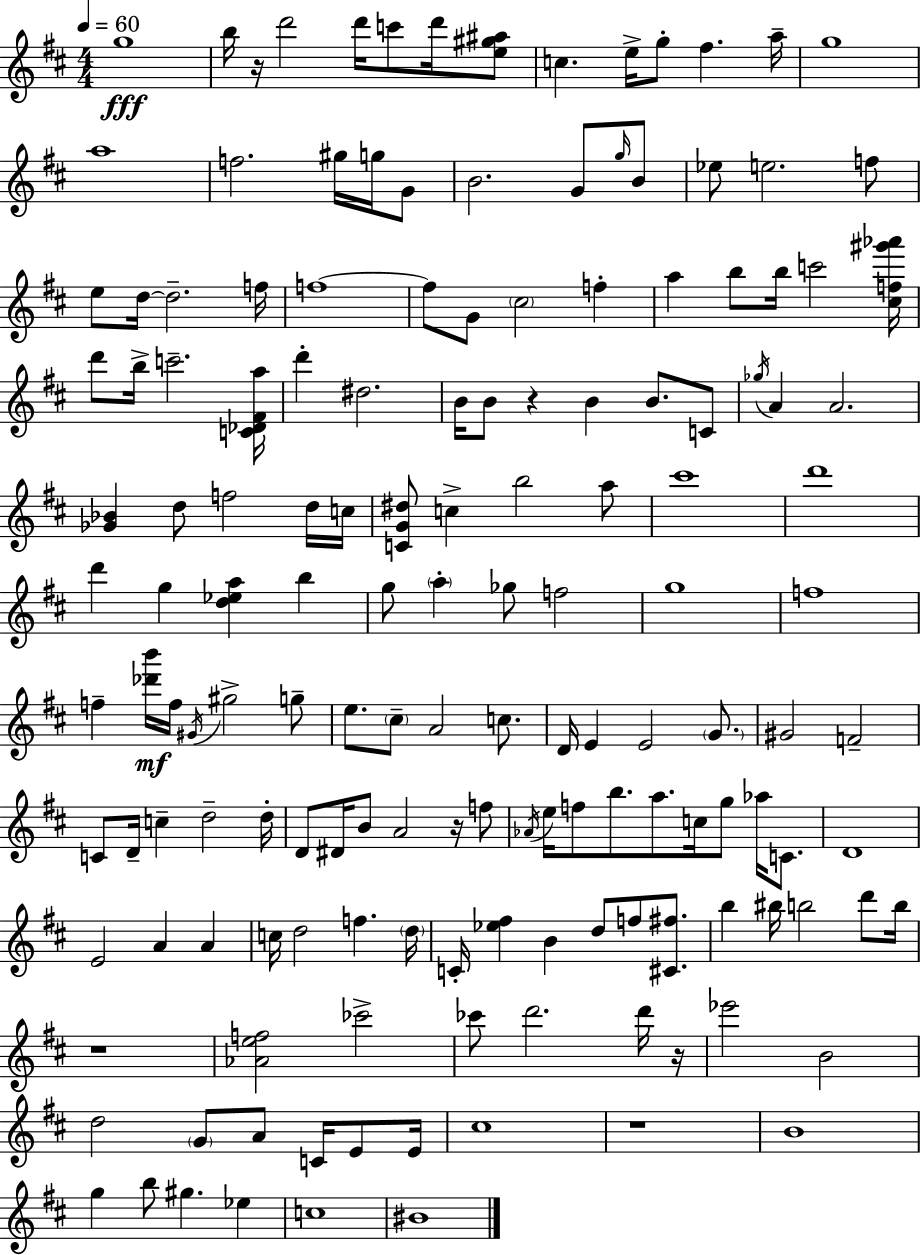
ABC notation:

X:1
T:
M:4/4
L:1/8
Q:1/4=60
K:D
!fff!g8 | b/2 z/2 d'4 d'/2 =c' d'/2 [e^g^a] | =c3 !accent!e/2 .g f3 !tenuto!a/2 | g8 |
a8 | =f6 ^g/2 =g/2 =G | B6 G {g/2} B | _e =e6 =f |
e d/2- !tenuto!d6 =f/2 | =f8- | =f G c4 .=f2 | a2 b b/2 =c'4 [^c=f^g'_a']/2 |
d' !accent!b/2 !tenuto!=c'6 [=C_DFa]/2 | .d'2 ^d6 | B/2 B z2 B2 B3/2 =C | {/_g/2} A2 A6 |
[_G_B]2 d =f4 d/2 =c/2 | [=CG^d] !accent!=c2 b4 a | c'8 | d'8 |
d'2 g2 [d_ea]2 b2 | g .a2 _g =f4 | g8 | =f8 |
!tenuto!=f2 !mf![_d'b']/2 =f/2 {/^G/2} !accent!^g4 !tenuto!=g | e3/2 !tenuto!c A4 =c3/2 | D/2 E2 E4 G3/2 | ^G4 !tenuto!=F4 |
=C !tenuto!D/2 !tenuto!=c2 !tenuto!d4 .d/2 | D ^D/2 B A4 z/2 =f | {/_A/2} e/2 =f b3/2 =a3/2 =c/2 g _a/2 =C3/2 | D8 |
E4 A2 A2 | =c/2 d4 =f3 d/2 | .=C/2 [_ef]2 B2 d =f [^C^f]3/2 | b2 ^b/2 =b4 d' =b/2 |
z8 | [_Ae=f]4 !accent!_c'4 | _c' d'6 d'/2 z/2 | _e'4 B4 |
d4 G A =C/2 E E/2 | c8 | z8 | B8 |
g2 b ^g3 _e2 | =c8 | ^B8 |]